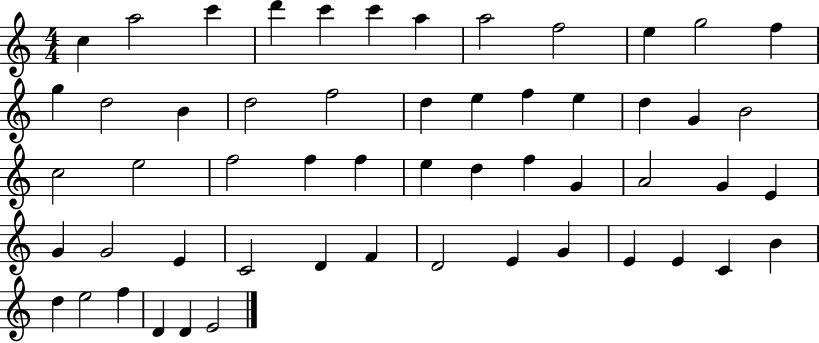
{
  \clef treble
  \numericTimeSignature
  \time 4/4
  \key c \major
  c''4 a''2 c'''4 | d'''4 c'''4 c'''4 a''4 | a''2 f''2 | e''4 g''2 f''4 | \break g''4 d''2 b'4 | d''2 f''2 | d''4 e''4 f''4 e''4 | d''4 g'4 b'2 | \break c''2 e''2 | f''2 f''4 f''4 | e''4 d''4 f''4 g'4 | a'2 g'4 e'4 | \break g'4 g'2 e'4 | c'2 d'4 f'4 | d'2 e'4 g'4 | e'4 e'4 c'4 b'4 | \break d''4 e''2 f''4 | d'4 d'4 e'2 | \bar "|."
}